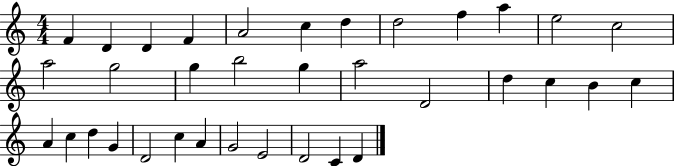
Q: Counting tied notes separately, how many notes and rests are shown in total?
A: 35